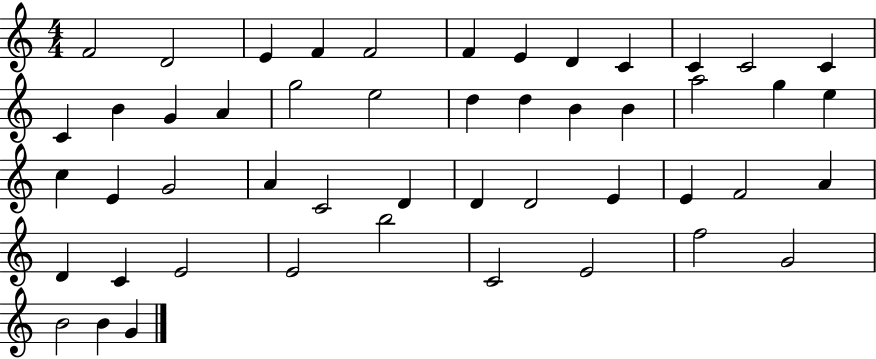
F4/h D4/h E4/q F4/q F4/h F4/q E4/q D4/q C4/q C4/q C4/h C4/q C4/q B4/q G4/q A4/q G5/h E5/h D5/q D5/q B4/q B4/q A5/h G5/q E5/q C5/q E4/q G4/h A4/q C4/h D4/q D4/q D4/h E4/q E4/q F4/h A4/q D4/q C4/q E4/h E4/h B5/h C4/h E4/h F5/h G4/h B4/h B4/q G4/q